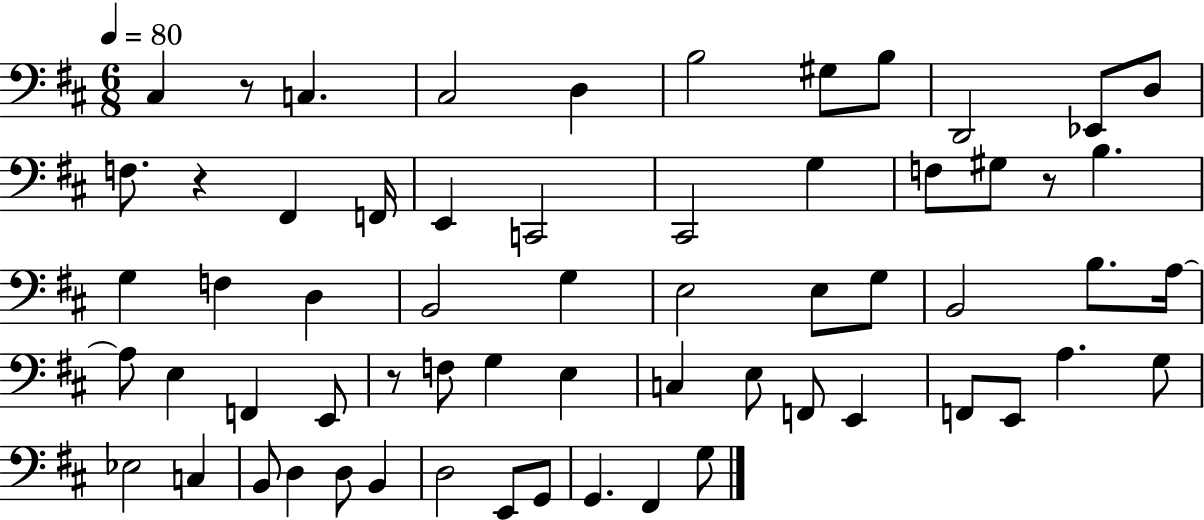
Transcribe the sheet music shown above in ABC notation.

X:1
T:
M:6/8
L:1/8
Q:1/4=80
K:D clef=bass
C,2 z =C,3 | C,4 D,2 | B,4 ^G, B, | D,,4 _E,, D, |
=F,3/2 z2 ^F,,2 =F,,/2 | E,,2 =C,,4 | C,,4 G,2 | =F, ^G, z B,3 |
G,2 =F,2 D,2 | B,,4 G,2 | E,4 E, G, | B,,4 B,3/2 A,/2- |
A, E,2 =F,,2 E,, | z =F, G,2 E,2 | =C,2 E, =F,, E,,2 | =F,, E,, A,3 G, |
_E,4 =C,2 | B,, D,2 D, B,,2 | D,4 E,, G,, | G,,3 F,,2 G, |]